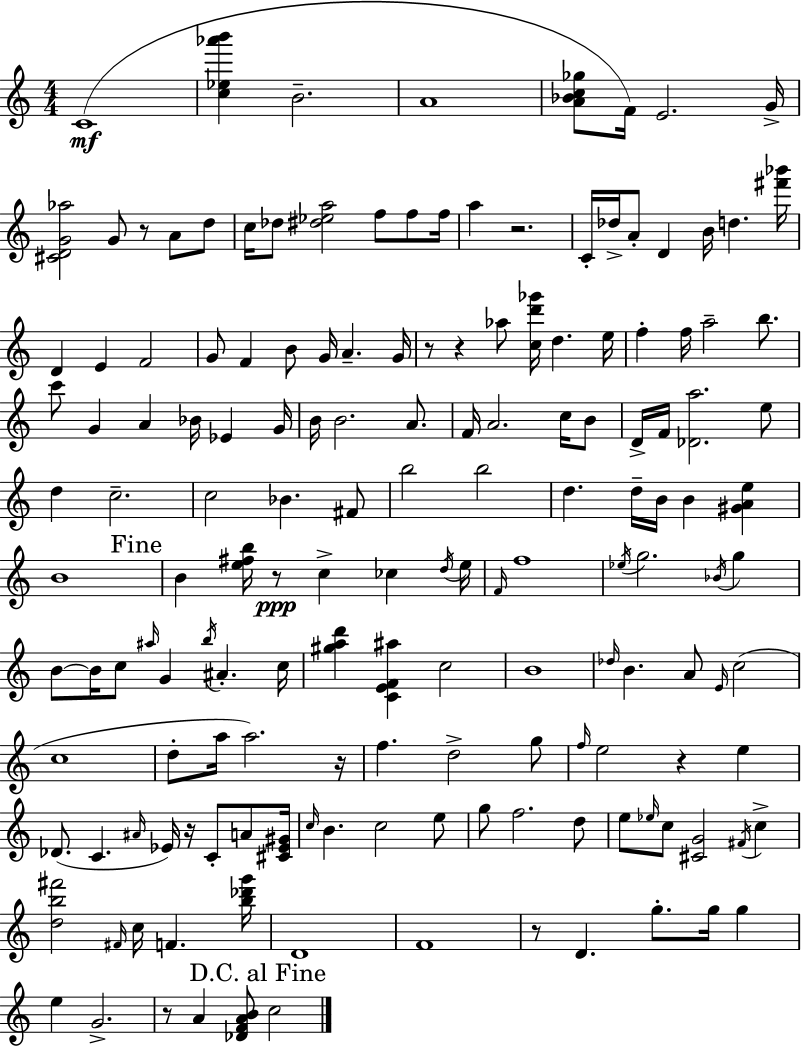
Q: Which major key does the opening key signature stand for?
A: C major